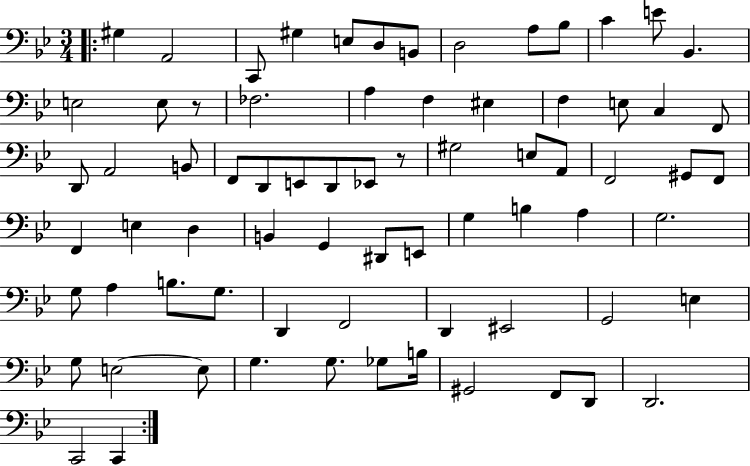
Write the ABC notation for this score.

X:1
T:
M:3/4
L:1/8
K:Bb clef=bass
|: ^G,2 A,,4 | C,, ^G,2 =E, D, =B,, | D,4 A, B, | C2 =E B,,3 |
=E,4 =E, z | _F,6 | A,2 F,2 ^E,2 | F,2 =E, C,2 F,, |
D,, A,,4 =B,, | F,, D,, =E,, D,, _E,, z | ^G,4 =E, A,, | F,,4 ^G,, F,, |
F,,2 =E,2 D,2 | =B,,2 G,,2 ^D,, =E,, | G,2 =B,2 A,2 | G,6 |
G, A,2 =B,3/2 G,3/2 | D,,2 F,,4 | D,,2 ^E,,4 | G,,4 =E,2 |
G, =E,4- =E, | G,3 G,3/2 _G, =B,/2 | ^G,,4 F,, D,, | D,,6 |
C,,4 C,,2 :|